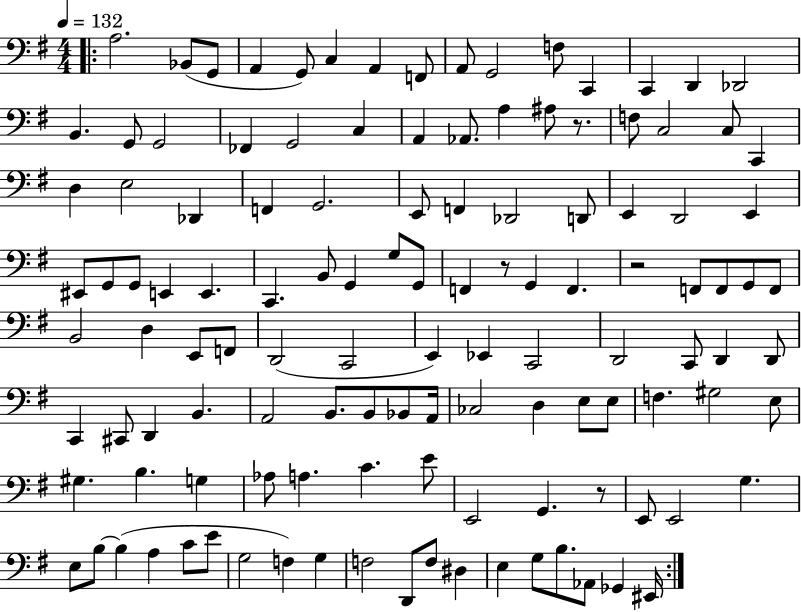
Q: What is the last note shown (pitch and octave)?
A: E#2